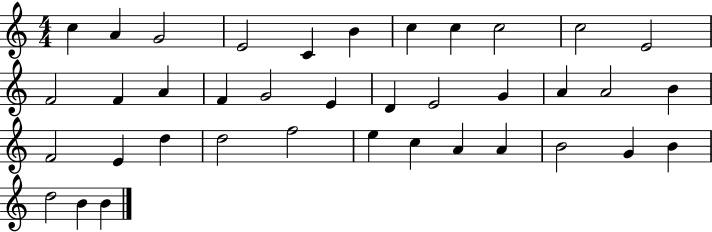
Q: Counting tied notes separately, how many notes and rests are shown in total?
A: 38